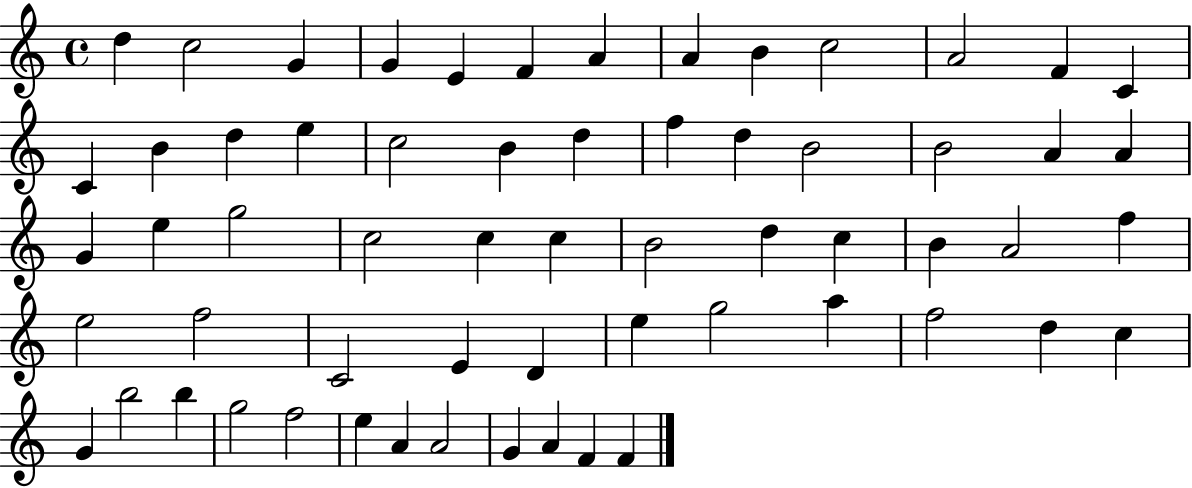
D5/q C5/h G4/q G4/q E4/q F4/q A4/q A4/q B4/q C5/h A4/h F4/q C4/q C4/q B4/q D5/q E5/q C5/h B4/q D5/q F5/q D5/q B4/h B4/h A4/q A4/q G4/q E5/q G5/h C5/h C5/q C5/q B4/h D5/q C5/q B4/q A4/h F5/q E5/h F5/h C4/h E4/q D4/q E5/q G5/h A5/q F5/h D5/q C5/q G4/q B5/h B5/q G5/h F5/h E5/q A4/q A4/h G4/q A4/q F4/q F4/q